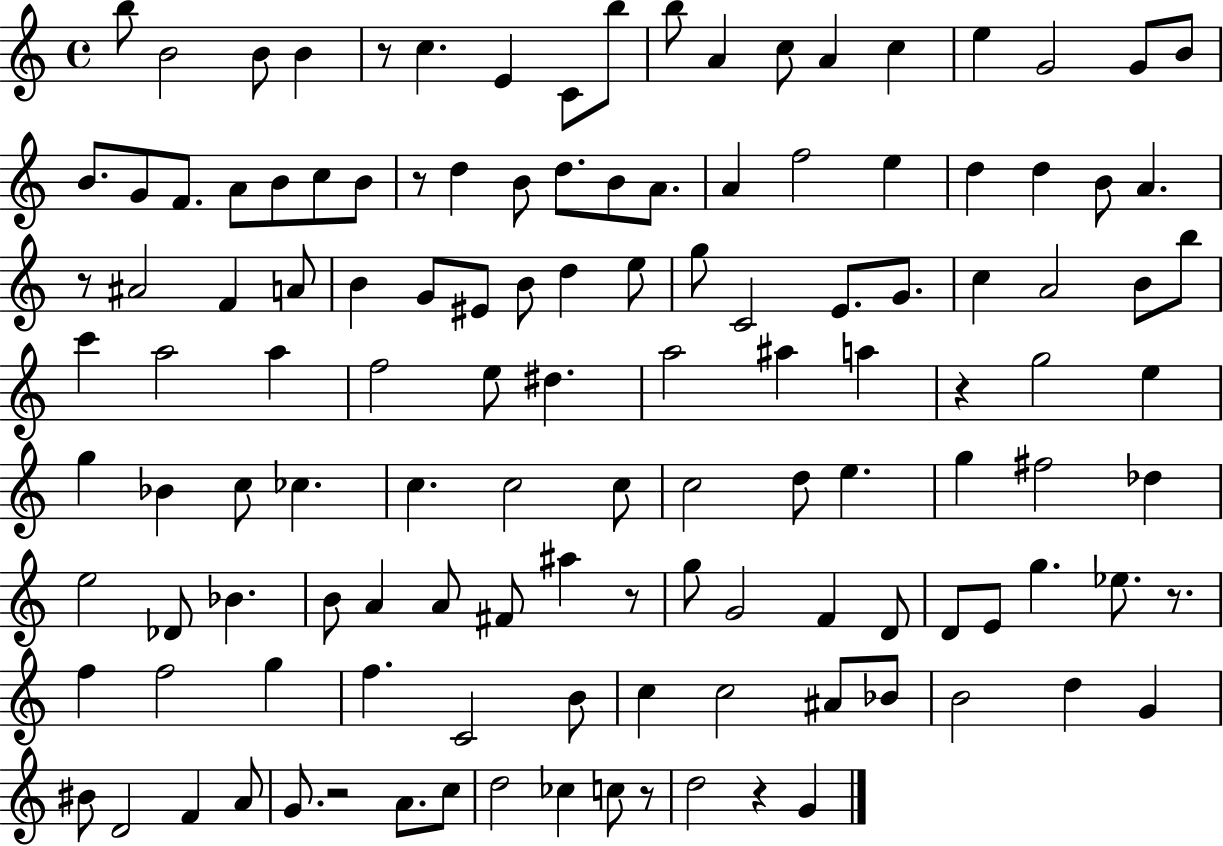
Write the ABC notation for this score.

X:1
T:
M:C
L:1/8
K:C
b B4 B B2 | z c3 E2 C b | b A2 c A2 c2 | e2 G4 G B |
B3/2 G F3/2 A B c B | z d2 B d3/2 B A3/2 | A2 f4 e2 | d2 d2 B A3 |
z ^A4 F2 =A | B2 G ^E B d2 =e | g C4 E3/2 G3/2 | c2 A4 B b |
c'2 a4 a2 | f4 e ^d3 | a4 ^a2 =a2 | z2 g4 e2 |
g2 _B2 c _c3 | c3 c4 c | c4 d e3 | g2 ^f4 _d2 |
e4 _D _B3 | B A2 A ^F ^a2 z | g G4 F2 D | D E g3 _e3/2 z3/2 |
f2 f4 g2 | f3 C4 B | c2 c4 ^A _B | B4 d2 G2 |
^B D4 F2 A | G3/2 z4 A3/2 c | d4 _c2 =c z | d4 z2 G2 |]